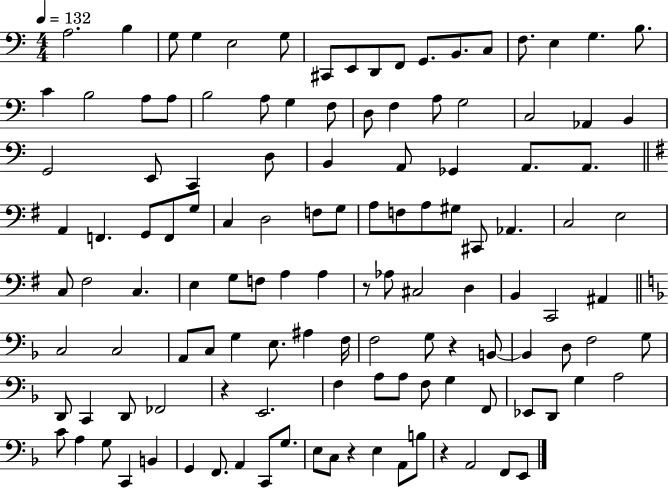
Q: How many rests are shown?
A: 5